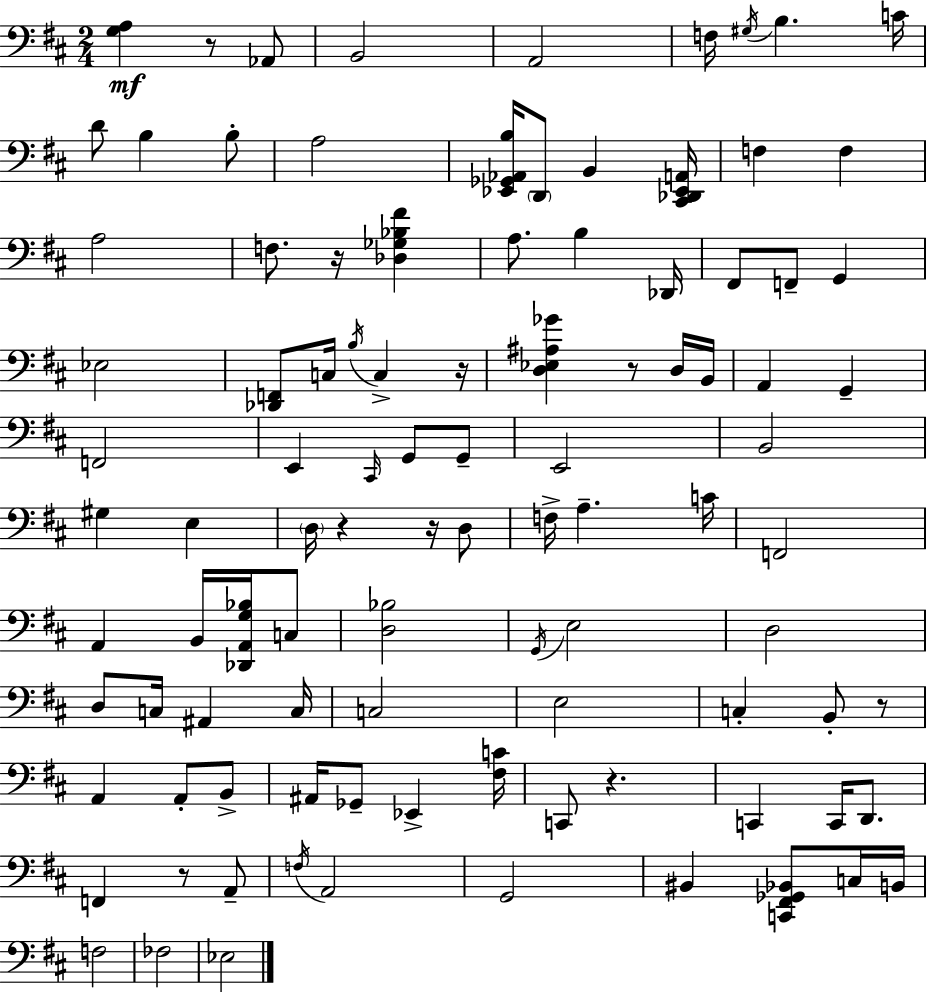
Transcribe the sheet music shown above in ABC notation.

X:1
T:
M:2/4
L:1/8
K:D clef=bass
!mf![G,A,]2 z _A,, | B,,4 | A,,4 | =F,/2 {/^G,/2} B,3 =C/2 |
D B,2 .B, | A,4 | [_E,,_G,,_A,,B,]/2 D,, B,,2 [C,,_D,,_E,,=A,,]/2 | =F,2 =F,2 |
A,4 | =F,3/2 z/2 [_D,_G,_B,^F]2 | A,3/2 B,2 _D,,/2 | F,, !tenuto!=F,, G,,2 |
_E,4 | [_D,,=F,,] =C,/2 {/B,/2} !accent!=C,2 z/2 | [D,_E,^A,_G]2 z D,/2 B,,/2 | A,,2 !tenuto!G,,2 |
=F,,4 | E,,2 {C,,/2} G,, !tenuto!G,, | E,,4 | B,,4 |
^G,2 E,2 | D,/2 z2 z/2 D, | !accent!=F,/2 !tenuto!A,3 =C/2 | =F,,4 |
A,,2 B,,/2 [_D,,A,,G,_B,]/2 =C, | [D,_B,]4 | {/G,,/2} E,4 | D,4 |
D, =C,/2 ^A,,2 =C,/2 | =C,4 | E,4 | .=C,2 .B,, z |
A,,2 .A,, !accent!B,, | ^A,,/2 !tenuto!_G,, !accent!_E,,2 [F,=C]/2 | =C,, z3 | =C,,2 =C,,/2 D,,3/2 |
=F,,2 z !tenuto!A,, | {/=F,/2} A,,4 | G,,4 | ^B,,2 [=C,,F,,_G,,_B,,] =C,/2 =B,,/2 |
=F,4 | _F,4 | _E,4 |]